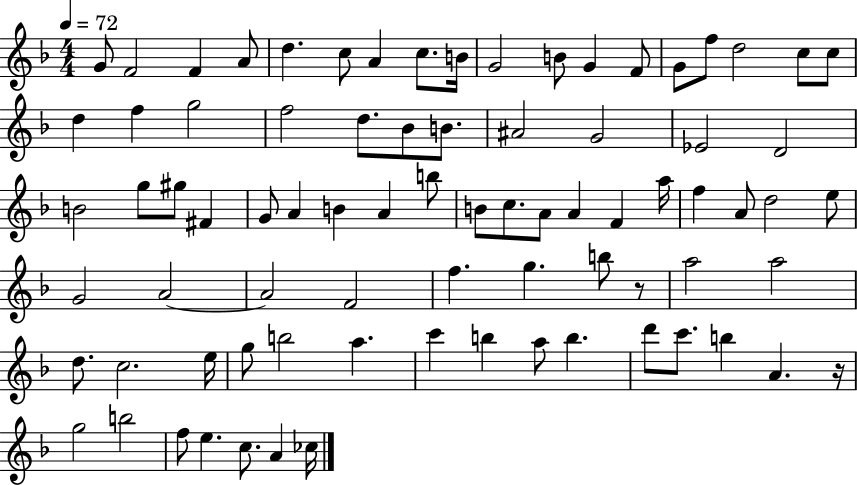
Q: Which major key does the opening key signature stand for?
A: F major